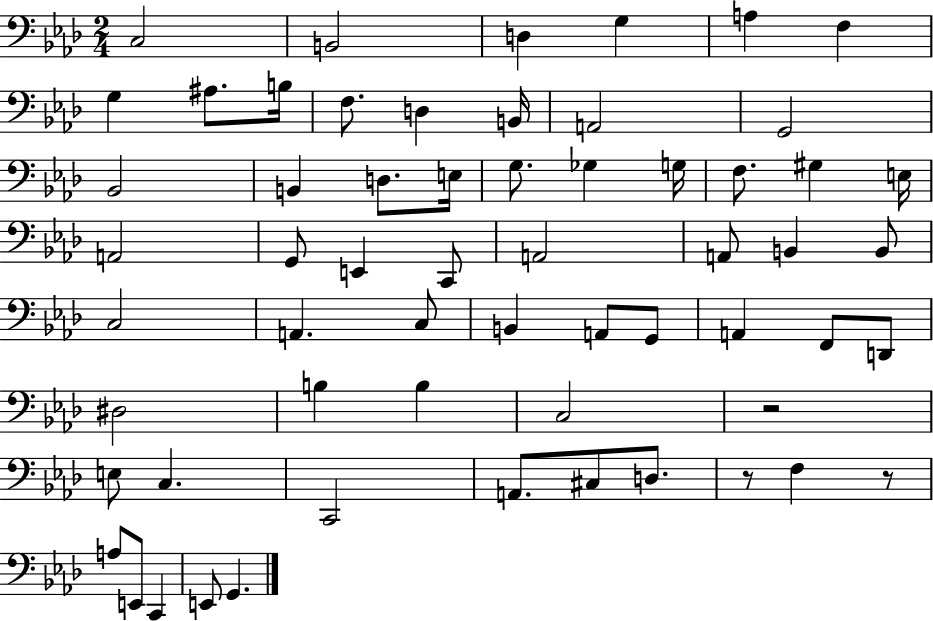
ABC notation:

X:1
T:
M:2/4
L:1/8
K:Ab clef=bass
C,4 | =B,,4 | =D,2 G,2 | =A,2 F,2 |
G,2 ^A,3/2 =B,/2 | F,3/2 =D,2 =B,,/2 | =A,,4 | G,,4 |
B,,4 | =B,,2 =D,3/2 =E,/2 | G,3/2 _G,2 =G,/2 | F,3/2 ^G,2 =E,/2 |
=A,,4 | G,, =E,,2 C,, | =A,,4 | =A,, =B,,2 =B,, |
C,4 | =A,,3 C, | =B,,2 =A,, G,, | =A,,2 F,, =D,, |
^D,4 | =B,2 =B,2 | C,4 | z4 |
=E, C,3 | C,,4 | =A,,3/2 ^C, =D,3/2 | z F,2 z |
=A, =E,, C,,2 | =E,, G,,3 |]